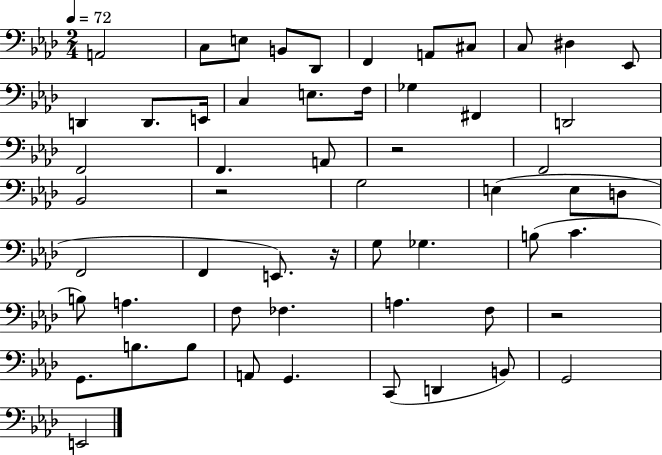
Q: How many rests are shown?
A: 4